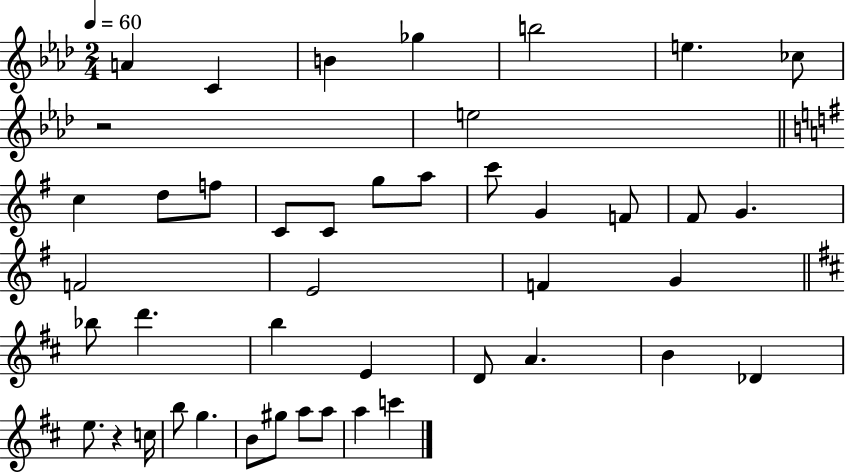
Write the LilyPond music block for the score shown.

{
  \clef treble
  \numericTimeSignature
  \time 2/4
  \key aes \major
  \tempo 4 = 60
  a'4 c'4 | b'4 ges''4 | b''2 | e''4. ces''8 | \break r2 | e''2 | \bar "||" \break \key g \major c''4 d''8 f''8 | c'8 c'8 g''8 a''8 | c'''8 g'4 f'8 | fis'8 g'4. | \break f'2 | e'2 | f'4 g'4 | \bar "||" \break \key b \minor bes''8 d'''4. | b''4 e'4 | d'8 a'4. | b'4 des'4 | \break e''8. r4 c''16 | b''8 g''4. | b'8 gis''8 a''8 a''8 | a''4 c'''4 | \break \bar "|."
}